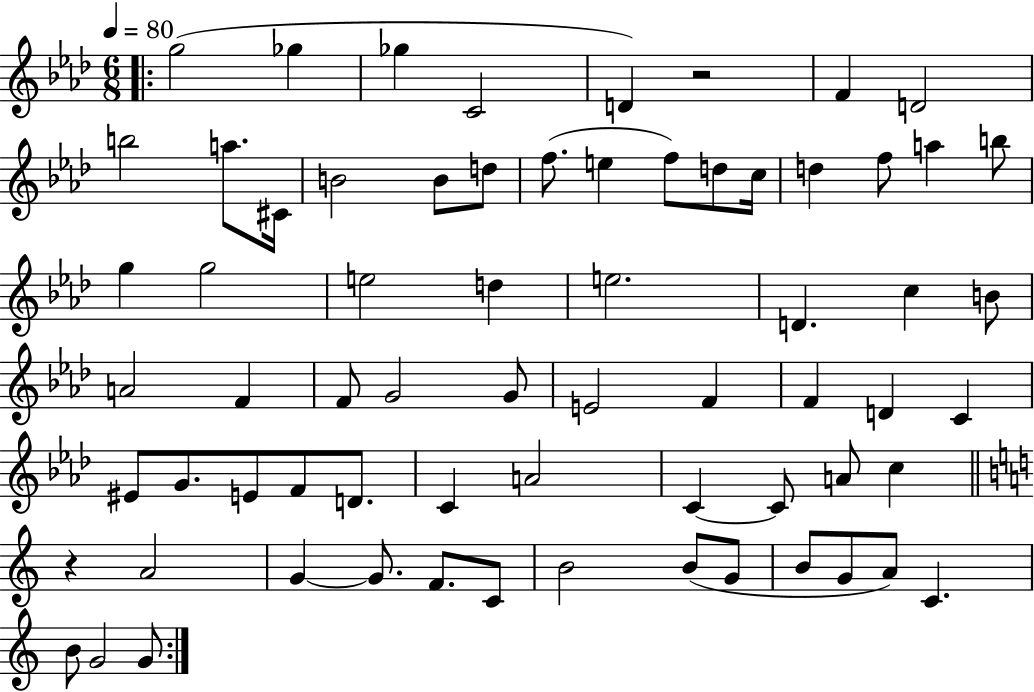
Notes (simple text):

G5/h Gb5/q Gb5/q C4/h D4/q R/h F4/q D4/h B5/h A5/e. C#4/s B4/h B4/e D5/e F5/e. E5/q F5/e D5/e C5/s D5/q F5/e A5/q B5/e G5/q G5/h E5/h D5/q E5/h. D4/q. C5/q B4/e A4/h F4/q F4/e G4/h G4/e E4/h F4/q F4/q D4/q C4/q E#4/e G4/e. E4/e F4/e D4/e. C4/q A4/h C4/q C4/e A4/e C5/q R/q A4/h G4/q G4/e. F4/e. C4/e B4/h B4/e G4/e B4/e G4/e A4/e C4/q. B4/e G4/h G4/e